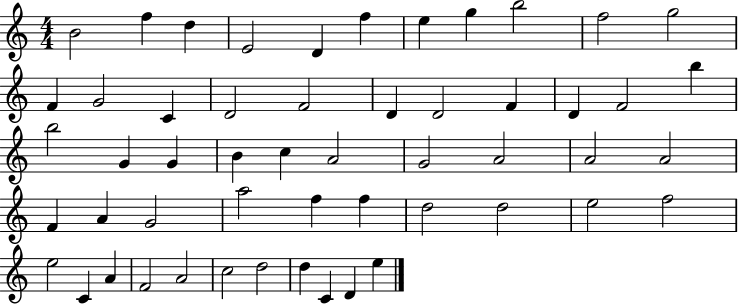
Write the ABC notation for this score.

X:1
T:
M:4/4
L:1/8
K:C
B4 f2 d2 | E4 D2 f2 | e2 g2 b4 | f4 g4 |
F2 G4 C2 | D4 F4 | D2 D4 F2 | D2 F4 b2 |
b4 G2 G2 | B2 c2 A4 | G4 A4 | A4 A4 |
F2 A2 G4 | a4 f2 f2 | d4 d4 | e4 f4 |
e4 C2 A2 | F4 A4 | c4 d4 | d2 C2 D2 e2 |]